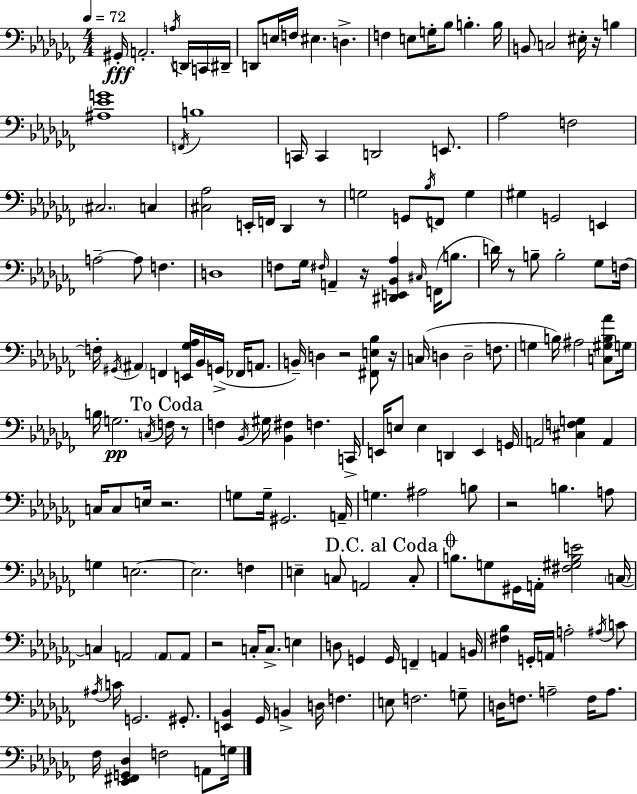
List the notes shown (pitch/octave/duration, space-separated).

G#2/s A2/h. {A3/s} D2/s C2/s D#2/s D2/e E3/s F3/s E#3/q. D3/q. F3/q E3/e G3/s Bb3/e B3/q. B3/s B2/e C3/h E#3/s R/s B3/q [A#3,Eb4,G4]/w {F2/s} B3/w C2/s C2/q D2/h E2/e. Ab3/h F3/h C#3/h. C3/q [C#3,Ab3]/h E2/s F2/s Db2/q R/e G3/h G2/e {Bb3/s} F2/e G3/q G#3/q G2/h E2/q A3/h A3/e F3/q. D3/w F3/e Gb3/s {F#3/s} A2/q R/s [D#2,E2,Bb2,Ab3]/q {C#3/s} F2/s B3/e. D4/s R/e B3/e B3/h Gb3/e F3/s F3/s {G#2/s} A#2/q F2/q [E2,Gb3,Ab3]/s Bb2/s G2/s Fb2/s A2/e. B2/s D3/q R/h [F#2,E3,Bb3]/e R/s C3/s D3/q D3/h F3/e. G3/q B3/s A#3/h [C3,G#3,B3,Ab4]/e G3/s B3/s G3/h. {C3/s} F3/s R/e F3/q {Bb2/s} G#3/s [Bb2,F#3]/q F3/q. C2/s E2/s E3/e E3/q D2/q E2/q G2/s A2/h [C#3,F3,G3]/q A2/q C3/s C3/e E3/s R/h. G3/e G3/s G#2/h. A2/s G3/q. A#3/h B3/e R/h B3/q. A3/e G3/q E3/h. E3/h. F3/q E3/q C3/e A2/h C3/e B3/e. G3/e G#2/s A2/s [F#3,G#3,B3,E4]/h C3/s C3/q A2/h A2/e A2/e R/h C3/s C3/e. E3/q D3/e G2/q G2/s F2/q A2/q B2/s [F#3,Bb3]/q G2/s A2/s A3/h {A#3/s} C4/e {A#3/s} C4/s G2/h. G#2/e. [E2,Bb2]/q Gb2/s B2/q D3/s F3/q. E3/e F3/h. G3/e D3/s F3/e. A3/h F3/s A3/e. Fb3/s [Eb2,F#2,G2,Db3]/q F3/h A2/e G3/s